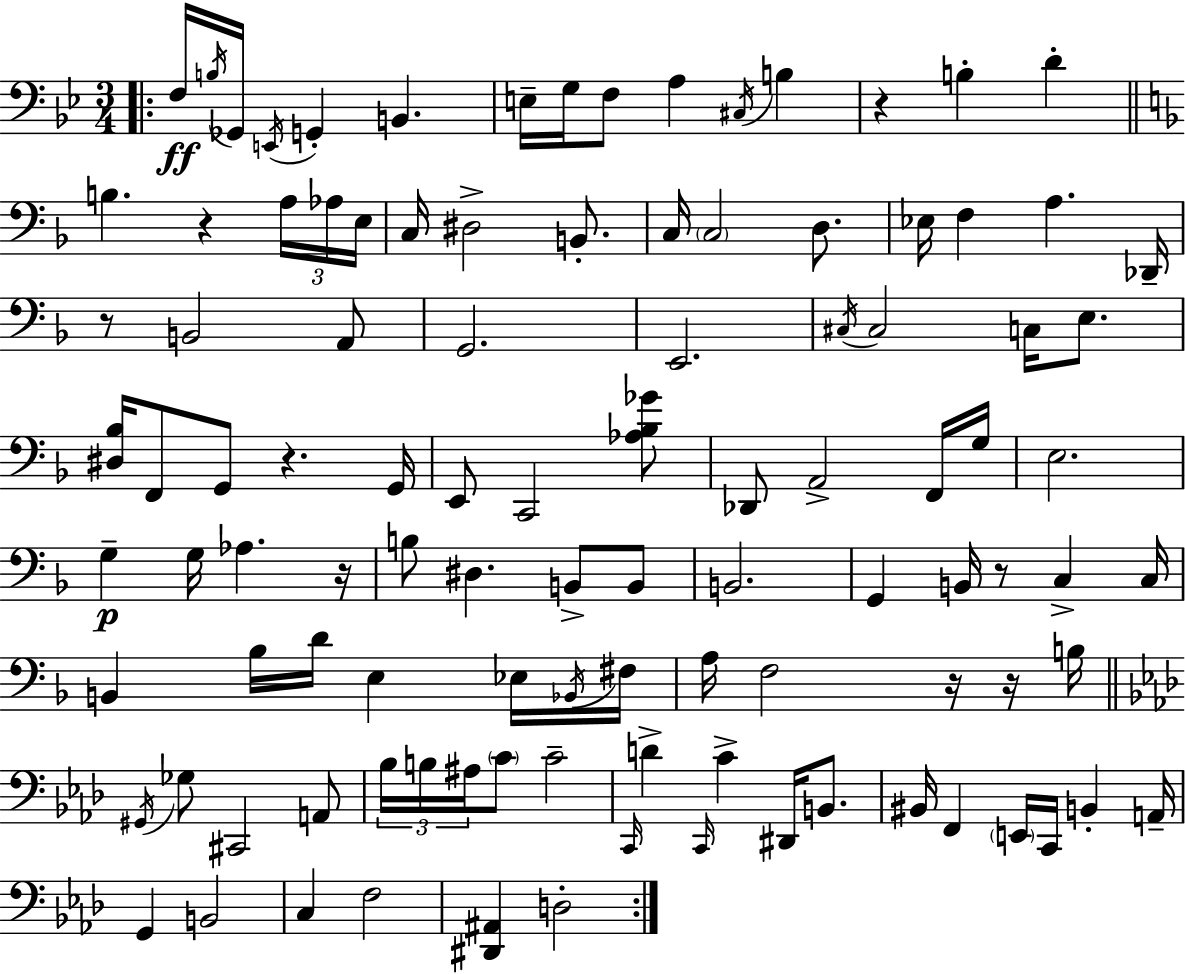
{
  \clef bass
  \numericTimeSignature
  \time 3/4
  \key g \minor
  \repeat volta 2 { \bar ".|:" f16\ff \acciaccatura { b16 } ges,16 \acciaccatura { e,16 } g,4-. b,4. | e16-- g16 f8 a4 \acciaccatura { cis16 } b4 | r4 b4-. d'4-. | \bar "||" \break \key f \major b4. r4 \tuplet 3/2 { a16 aes16 e16 } | c16 dis2-> b,8.-. | c16 \parenthesize c2 d8. | ees16 f4 a4. des,16-- | \break r8 b,2 a,8 | g,2. | e,2. | \acciaccatura { cis16 } cis2 c16 e8. | \break <dis bes>16 f,8 g,8 r4. g,16 | e,8 c,2 <aes bes ges'>8 | des,8 a,2-> f,16 g16 | e2. | \break g4--\p g16 aes4. r16 | b8 dis4. b,8-> b,8 | b,2. | g,4 b,16 r8 c4-> c16 | \break b,4 bes16 d'16 e4 ees16 \acciaccatura { bes,16 } fis16 | a16 f2 r16 r16 b16 | \bar "||" \break \key aes \major \acciaccatura { gis,16 } ges8 cis,2 a,8 | \tuplet 3/2 { bes16 b16 ais16 } \parenthesize c'8 c'2-- | \grace { c,16 } d'4-> \grace { c,16 } c'4-> dis,16 b,8. | bis,16 f,4 \parenthesize e,16 c,16 b,4-. a,16-- | \break g,4 b,2 | c4 f2 | <dis, ais,>4 d2-. | }
}